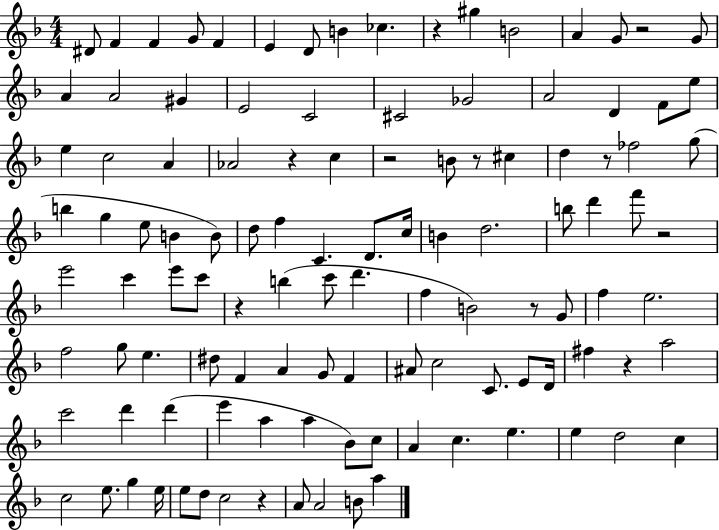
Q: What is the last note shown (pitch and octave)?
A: A5